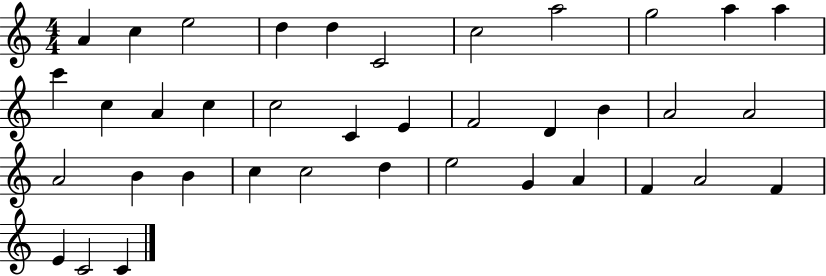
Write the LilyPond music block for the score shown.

{
  \clef treble
  \numericTimeSignature
  \time 4/4
  \key c \major
  a'4 c''4 e''2 | d''4 d''4 c'2 | c''2 a''2 | g''2 a''4 a''4 | \break c'''4 c''4 a'4 c''4 | c''2 c'4 e'4 | f'2 d'4 b'4 | a'2 a'2 | \break a'2 b'4 b'4 | c''4 c''2 d''4 | e''2 g'4 a'4 | f'4 a'2 f'4 | \break e'4 c'2 c'4 | \bar "|."
}